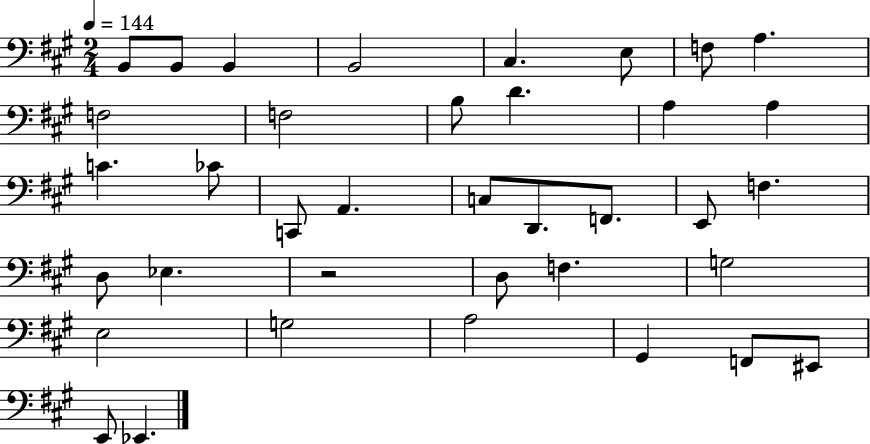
{
  \clef bass
  \numericTimeSignature
  \time 2/4
  \key a \major
  \tempo 4 = 144
  b,8 b,8 b,4 | b,2 | cis4. e8 | f8 a4. | \break f2 | f2 | b8 d'4. | a4 a4 | \break c'4. ces'8 | c,8 a,4. | c8 d,8. f,8. | e,8 f4. | \break d8 ees4. | r2 | d8 f4. | g2 | \break e2 | g2 | a2 | gis,4 f,8 eis,8 | \break e,8 ees,4. | \bar "|."
}